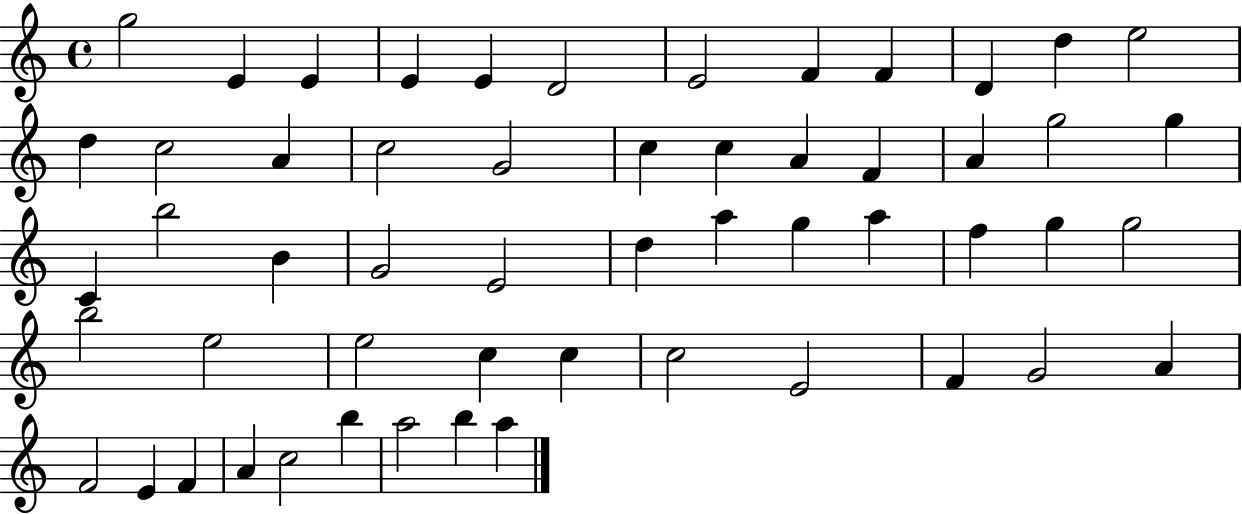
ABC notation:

X:1
T:
M:C
L:1/8
K:C
g4 E2 E2 | E2 E2 D4 | E4 F2 F2 | D2 d2 e4 |
d2 c4 A2 | c4 G4 | c2 c2 A2 F2 | A2 g4 g2 |
C2 b4 B2 | G4 E4 | d2 a2 g2 a2 | f2 g2 g4 |
b4 e4 | e4 c2 c2 | c4 E4 | F2 G4 A2 |
F4 E2 F2 | A2 c4 b2 | a4 b2 a2 |]